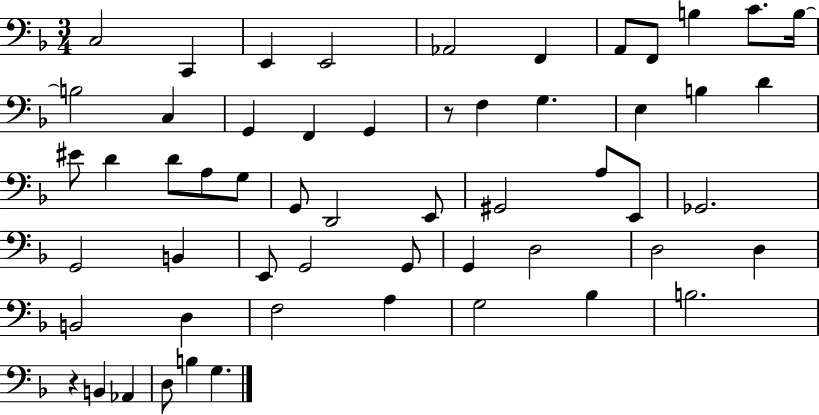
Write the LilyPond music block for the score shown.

{
  \clef bass
  \numericTimeSignature
  \time 3/4
  \key f \major
  c2 c,4 | e,4 e,2 | aes,2 f,4 | a,8 f,8 b4 c'8. b16~ | \break b2 c4 | g,4 f,4 g,4 | r8 f4 g4. | e4 b4 d'4 | \break eis'8 d'4 d'8 a8 g8 | g,8 d,2 e,8 | gis,2 a8 e,8 | ges,2. | \break g,2 b,4 | e,8 g,2 g,8 | g,4 d2 | d2 d4 | \break b,2 d4 | f2 a4 | g2 bes4 | b2. | \break r4 b,4 aes,4 | d8 b4 g4. | \bar "|."
}